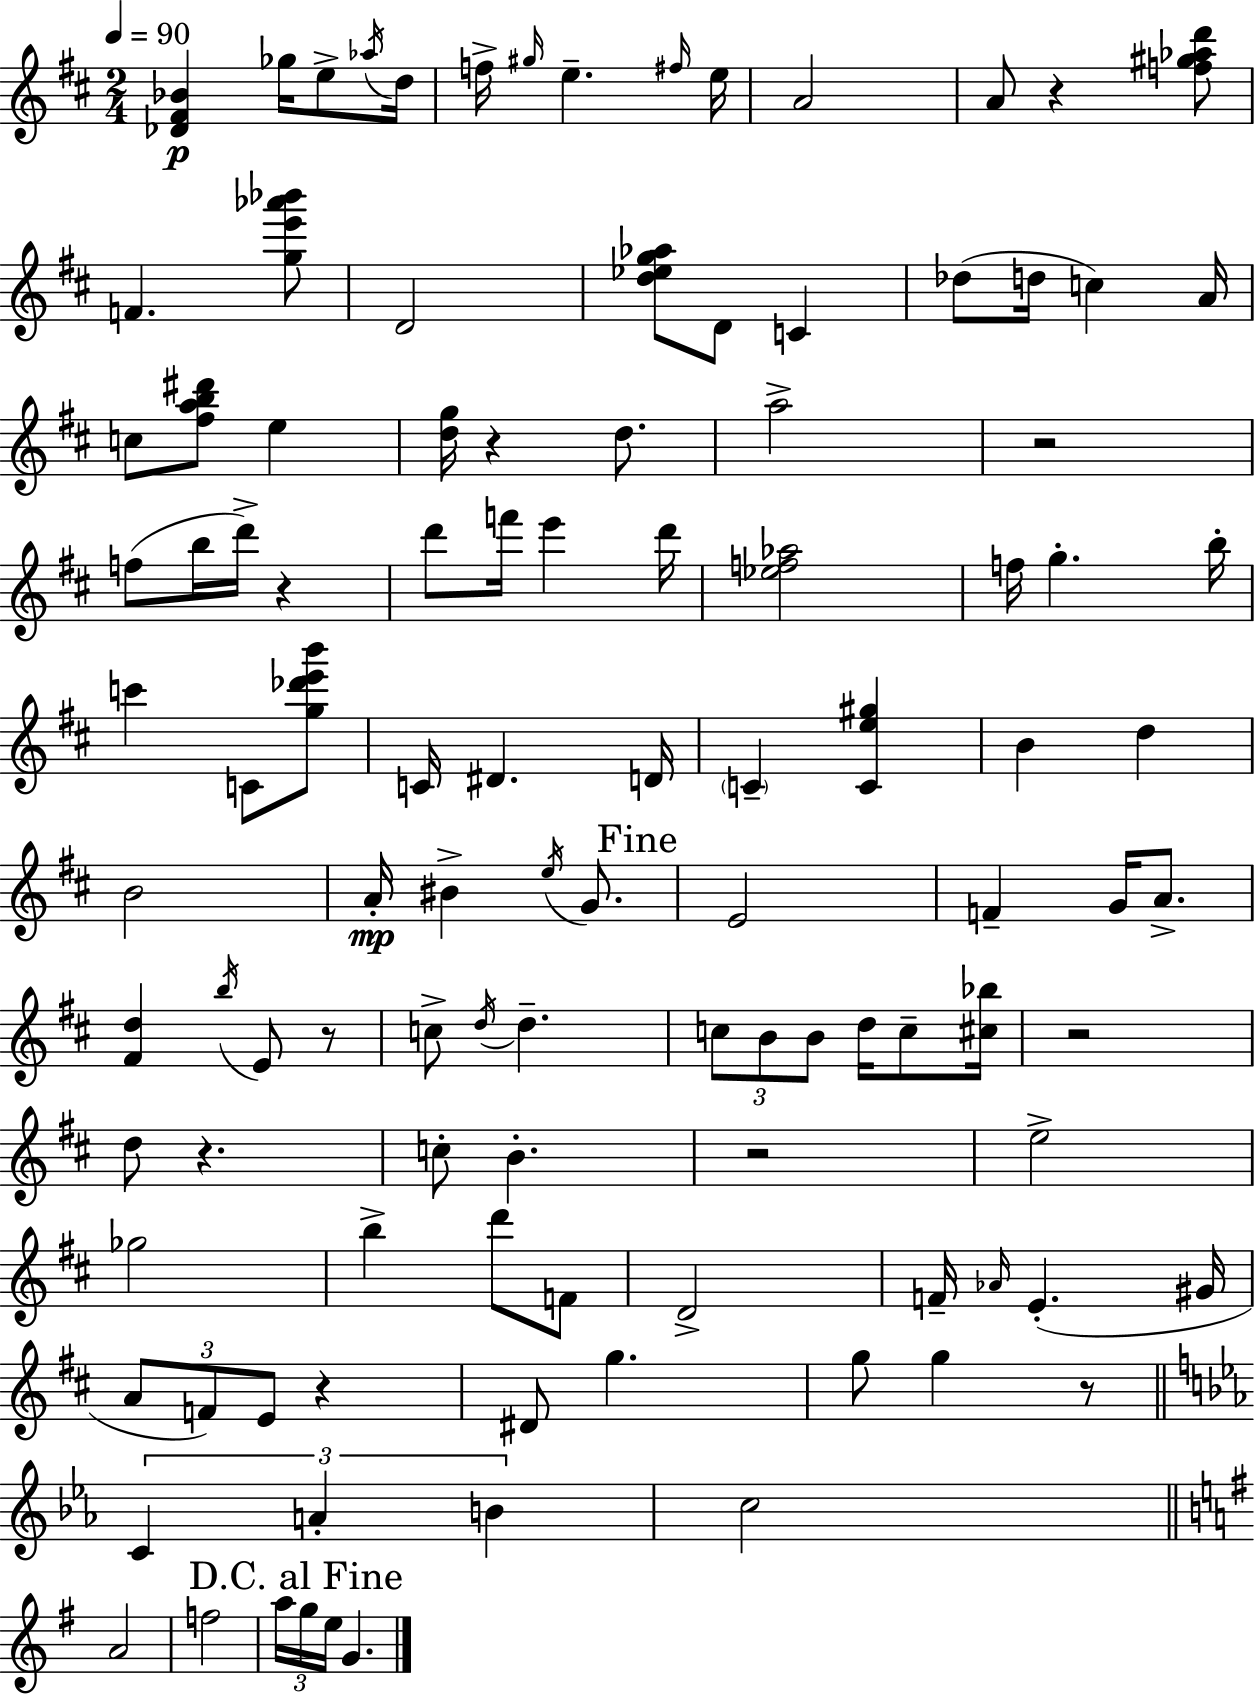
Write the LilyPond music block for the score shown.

{
  \clef treble
  \numericTimeSignature
  \time 2/4
  \key d \major
  \tempo 4 = 90
  <des' fis' bes'>4\p ges''16 e''8-> \acciaccatura { aes''16 } d''16 | f''16-> \grace { gis''16 } e''4.-- \grace { fis''16 } e''16 | a'2 | a'8 r4 <f'' gis'' aes'' d'''>8 | \break f'4. <g'' e''' aes''' bes'''>8 | d'2 | <d'' ees'' g'' aes''>8 d'8 c'4 | des''8( d''16 c''4) a'16 | \break c''8 <fis'' a'' b'' dis'''>8 e''4 | <d'' g''>16 r4 d''8. | a''2-> | r2 | \break f''8( b''16 d'''16->) r4 | d'''8 f'''16 e'''4 d'''16 | <ees'' f'' aes''>2 | f''16 g''4.-. b''16-. | \break c'''4 c'8 <g'' des''' e''' b'''>8 | c'16 dis'4. d'16 | \parenthesize c'4-- <c' e'' gis''>4 | b'4 d''4 | \break b'2 | a'16-.\mp bis'4-> \acciaccatura { e''16 } g'8. | \once \override Score.RehearsalMark.break-visibility = #begin-of-line-invisible \once \override Score.RehearsalMark.self-alignment-X = #RIGHT \mark "Fine" e'2 | f'4-- g'16 a'8.-> | \break <fis' d''>4 \acciaccatura { b''16 } e'8 r8 | c''8-> \acciaccatura { d''16 } d''4.-- | \tuplet 3/2 { c''8 b'8 b'8 } d''16 c''8-- <cis'' bes''>16 | r2 | \break d''8 r4. | c''8-. b'4.-. | r2 | e''2-> | \break ges''2 | b''4-> d'''8 f'8 | d'2-> | f'16-- \grace { aes'16 } e'4.-.( gis'16 | \break \tuplet 3/2 { a'8 f'8) e'8 } r4 | dis'8 g''4. | g''8 g''4 r8 | \bar "||" \break \key c \minor \tuplet 3/2 { c'4 a'4-. b'4 } | c''2 | \bar "||" \break \key e \minor a'2 | f''2 | \tuplet 3/2 { a''16 g''16 e''16 } g'4. | \once \override Score.RehearsalMark.break-visibility = #begin-of-line-invisible \once \override Score.RehearsalMark.self-alignment-X = #RIGHT \mark "D.C. al Fine" \bar "|."
}